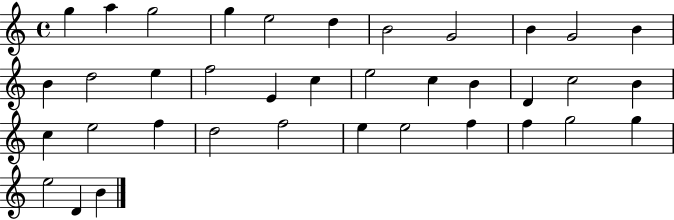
{
  \clef treble
  \time 4/4
  \defaultTimeSignature
  \key c \major
  g''4 a''4 g''2 | g''4 e''2 d''4 | b'2 g'2 | b'4 g'2 b'4 | \break b'4 d''2 e''4 | f''2 e'4 c''4 | e''2 c''4 b'4 | d'4 c''2 b'4 | \break c''4 e''2 f''4 | d''2 f''2 | e''4 e''2 f''4 | f''4 g''2 g''4 | \break e''2 d'4 b'4 | \bar "|."
}